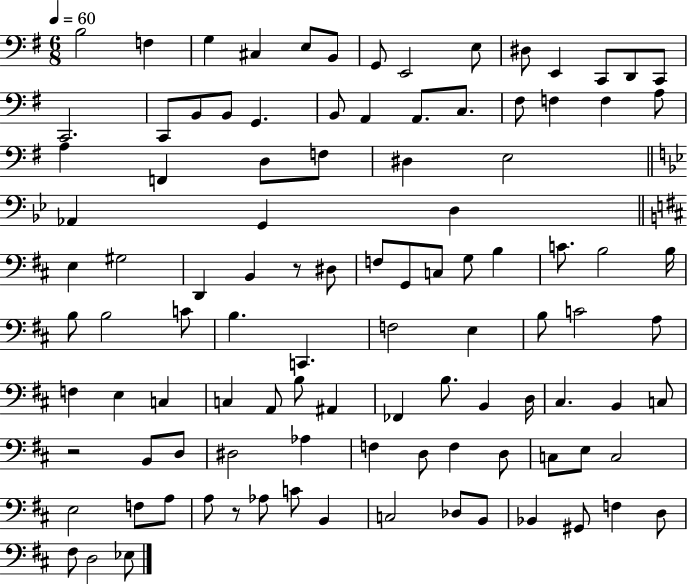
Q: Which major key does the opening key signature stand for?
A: G major